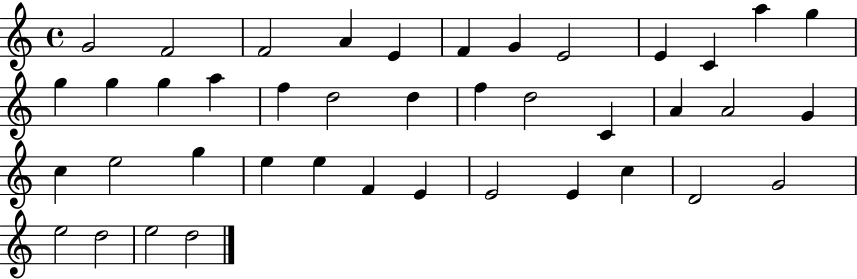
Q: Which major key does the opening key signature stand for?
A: C major